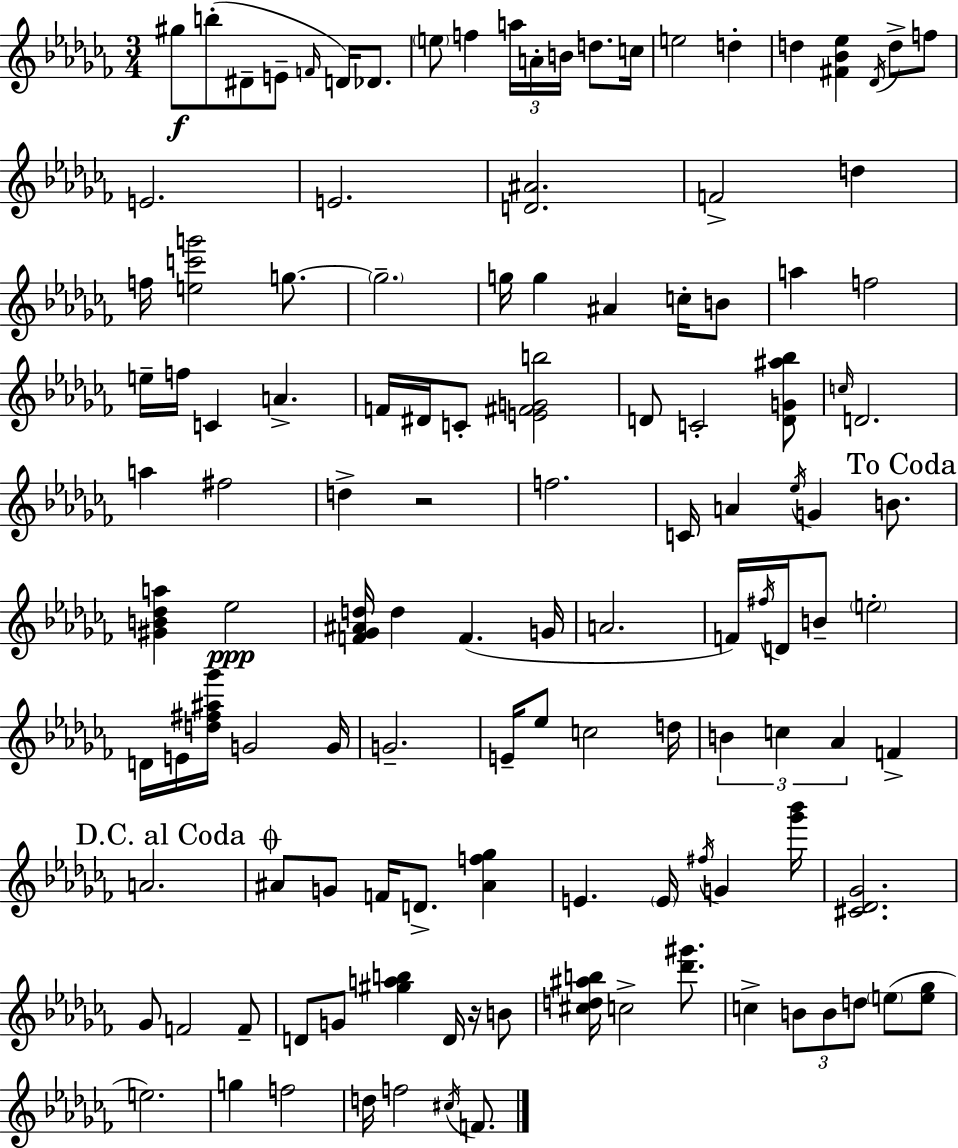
X:1
T:
M:3/4
L:1/8
K:Abm
!f!^g (.=b !tenuto!^D !tenuto!=E {=F/2} =D/2) _D3/2 | =e =f2 (3=a/2 .=A/2 =B/2 =d3/2 =c/2 | =e4 .=d2 | =d2 [^FBe]2 {/_D/2} !accent!=d =f |
=E6 | =E6 | [=D^A]6 | !accent!=F4 =d2 |
=f/2 [=e=c'=g']4 =g3/2- | !tenuto!=g6 | =g/2 =g2 ^A2 .=c/2 =B | =a2 =f4 |
!tenuto!=e/2 =f/2 =C2 !accent!=A3 | =F/2 ^D/2 .=C [=E^F=G=b]4 | =D .=C4 [=D=G^ab] | {=c/2} =D6 |
=a2 ^f4 | !accent!=d2 z4 | =f6 | =C/2 =A2 {/e/2} =G2 =B3/2 "^To Coda"|
[^G=Bd=a]2 !ppp!e4 | [=FG^A=d]/2 =d2 (=F3 =G/2 | =A6 | =F/2) {/^f/2} =D/2 !tenuto!=B .=e4 |
=D/2 =E/2 [=d^f^ag']/2 =G4 =G/2 | !tenuto!=G6 | !tenuto!=E/2 _e =c4 =d/2 | (3=B2 =c2 A2 !accent!=F2 |
=A6 "^D.C. al Coda"| !coda!^A =G =F/2 !accent!=D3/2 [^A=f_g]2 | =E3 =E/2 {/^f/2} =G2 [_g'b']/2 | [^CDG]6 |
G =F4 !tenuto!=F | =D =G [^g=a=b]2 =D/2 z/2 =B | [^c=d^a=b]/2 !accent!=c4 [_d'^g']3/2 | !accent!=c2 (3=B =B =d (=e [=eg] |
=e6) | =g2 =f4 | =d/2 =f4 {/^c/2} =F3/2 |]